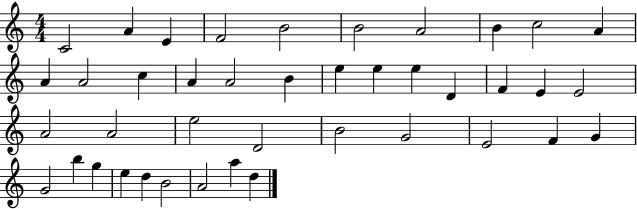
X:1
T:
M:4/4
L:1/8
K:C
C4 A2 E2 | F4 B4 | B4 A4 | B2 c4 A2 |
A2 A4 c2 | A2 A4 B2 | e2 e2 e2 D2 | F2 E2 E4 |
A4 A4 | e4 D4 | B4 G4 | E4 F2 G2 |
G4 b2 g2 | e2 d2 B4 | A4 a2 d2 |]